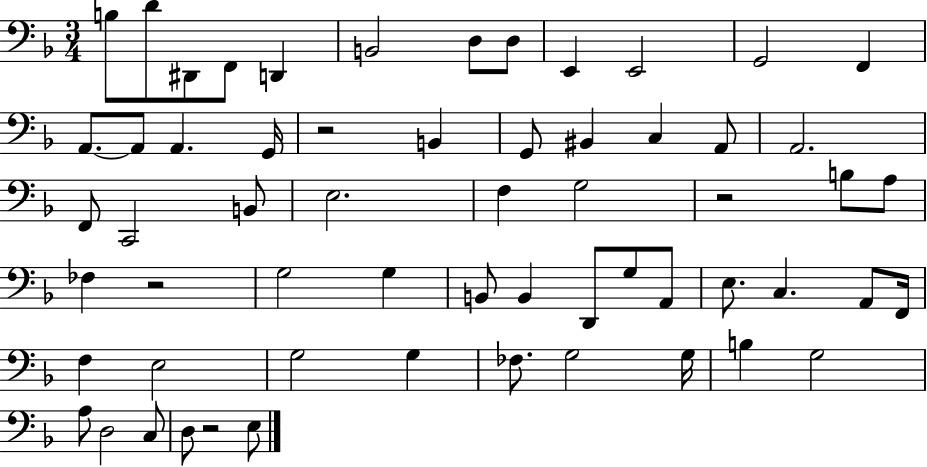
B3/e D4/e D#2/e F2/e D2/q B2/h D3/e D3/e E2/q E2/h G2/h F2/q A2/e. A2/e A2/q. G2/s R/h B2/q G2/e B#2/q C3/q A2/e A2/h. F2/e C2/h B2/e E3/h. F3/q G3/h R/h B3/e A3/e Fb3/q R/h G3/h G3/q B2/e B2/q D2/e G3/e A2/e E3/e. C3/q. A2/e F2/s F3/q E3/h G3/h G3/q Fb3/e. G3/h G3/s B3/q G3/h A3/e D3/h C3/e D3/e R/h E3/e